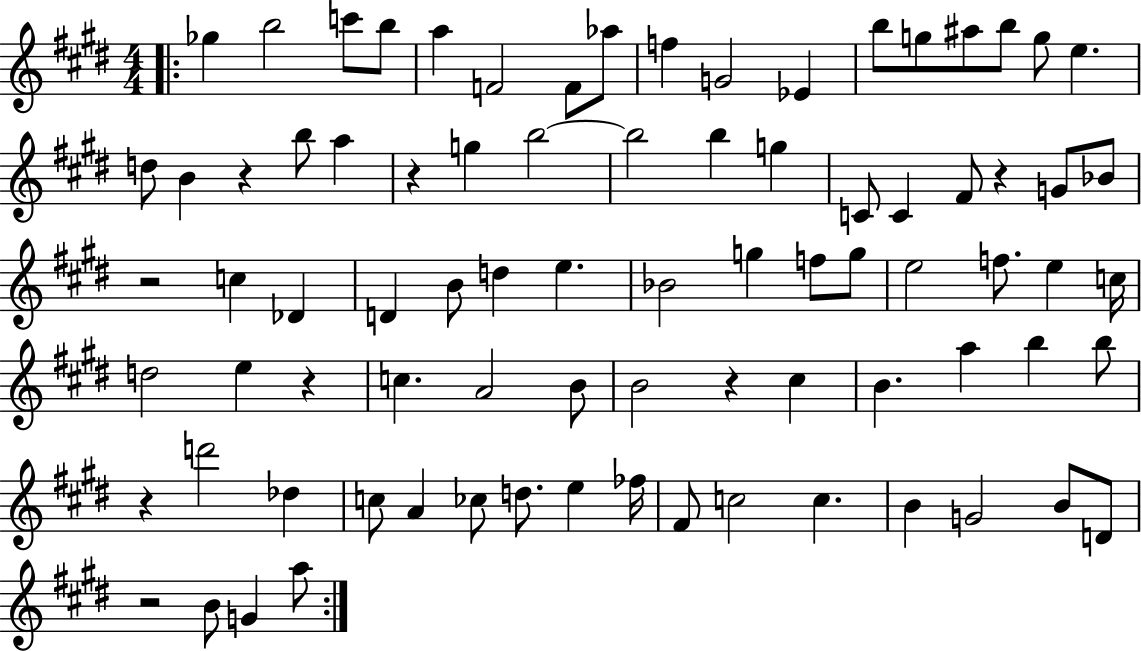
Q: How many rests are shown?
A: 8